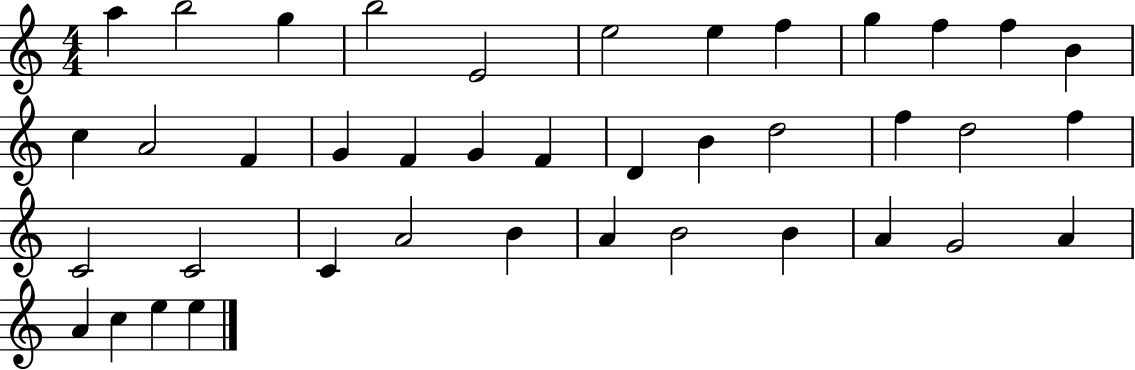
{
  \clef treble
  \numericTimeSignature
  \time 4/4
  \key c \major
  a''4 b''2 g''4 | b''2 e'2 | e''2 e''4 f''4 | g''4 f''4 f''4 b'4 | \break c''4 a'2 f'4 | g'4 f'4 g'4 f'4 | d'4 b'4 d''2 | f''4 d''2 f''4 | \break c'2 c'2 | c'4 a'2 b'4 | a'4 b'2 b'4 | a'4 g'2 a'4 | \break a'4 c''4 e''4 e''4 | \bar "|."
}